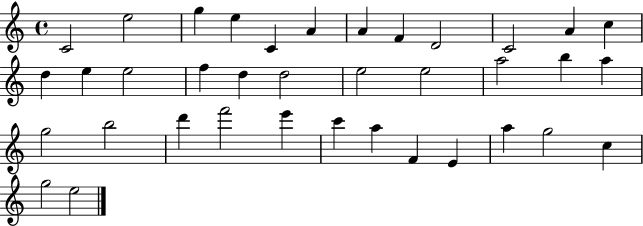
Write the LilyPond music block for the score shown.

{
  \clef treble
  \time 4/4
  \defaultTimeSignature
  \key c \major
  c'2 e''2 | g''4 e''4 c'4 a'4 | a'4 f'4 d'2 | c'2 a'4 c''4 | \break d''4 e''4 e''2 | f''4 d''4 d''2 | e''2 e''2 | a''2 b''4 a''4 | \break g''2 b''2 | d'''4 f'''2 e'''4 | c'''4 a''4 f'4 e'4 | a''4 g''2 c''4 | \break g''2 e''2 | \bar "|."
}